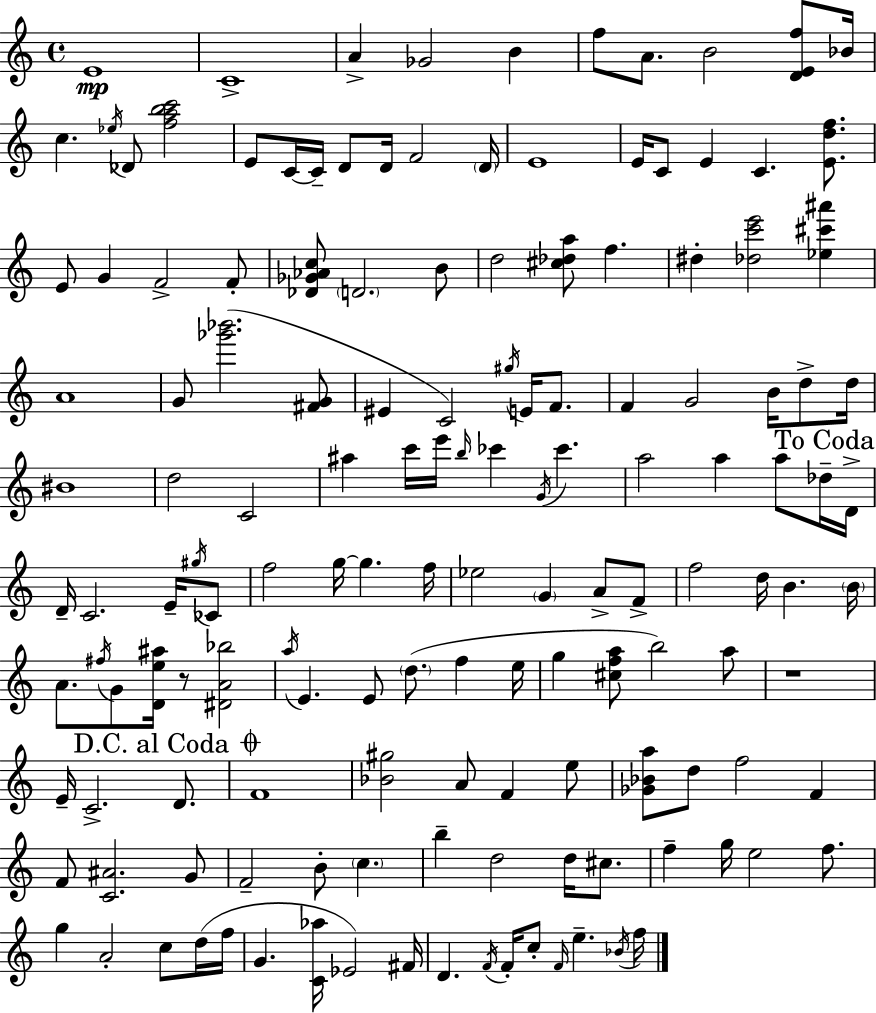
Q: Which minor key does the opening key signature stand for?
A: A minor